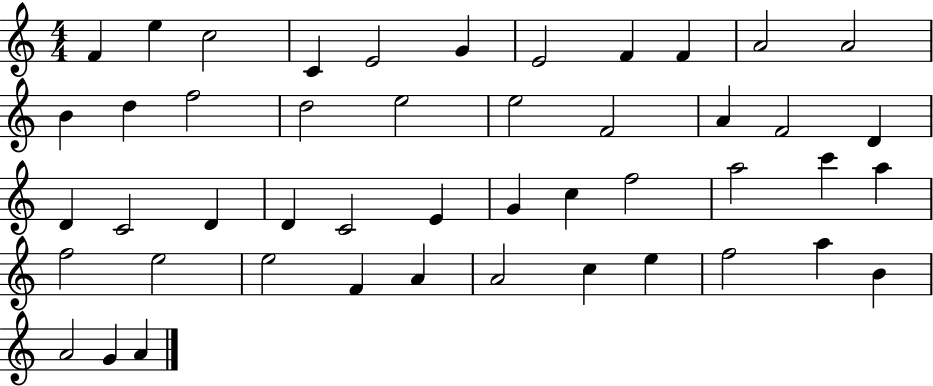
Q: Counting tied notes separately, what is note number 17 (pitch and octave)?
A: E5